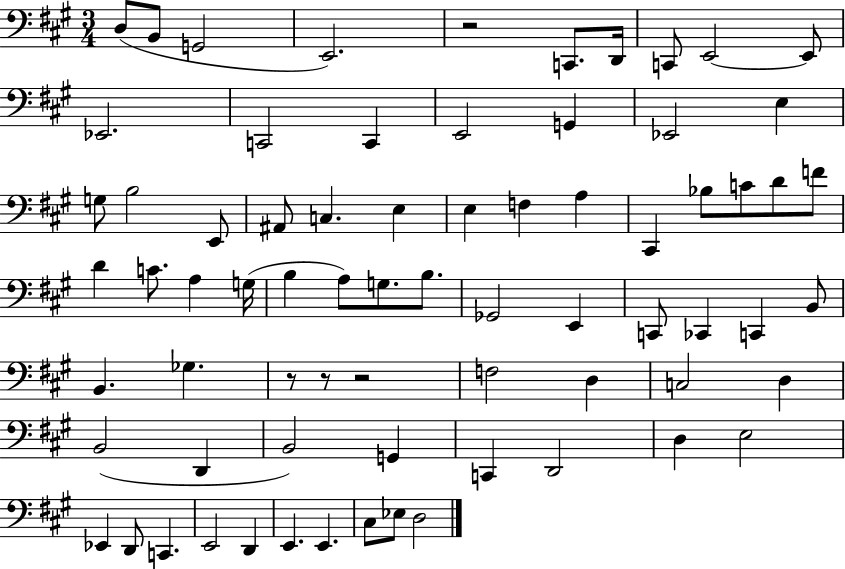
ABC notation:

X:1
T:
M:3/4
L:1/8
K:A clef=bass
(D, B,, =G,,4 | E,,6) | z4 =C,,3/2 D,,/2 | =C,, E,,4- E,, |
_E,,6 | =C,,4 =C,,2 | E,,4 =G,,2 | _E,,4 =E,2 |
=G, B,4 E,, | ^A,, =C,3 E,2 | E,2 =F,2 A,2 | C,,2 _B, =C D =F |
D2 =C3/2 A,2 (=G,/2 | B,2 A,) =G,3/2 B,3/2 | _G,,4 E,,2 | =C,, _C,,2 =C,,2 B,, |
B,,3 _G,3 | z z z4 | =F,4 D,2 | =C,4 D,2 |
(B,,4 D,,2 | B,,4) =G,,2 | =C,,2 D,,4 | D,2 E,4 |
_E,,2 D,, =C,,3 | E,,4 D,,2 | E,,3 E,,3 | C, _E, D,4 |]